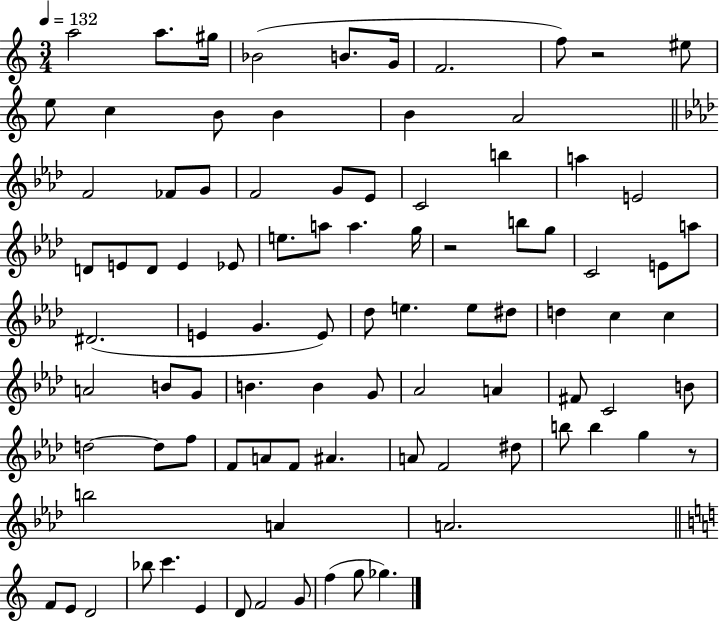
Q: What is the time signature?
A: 3/4